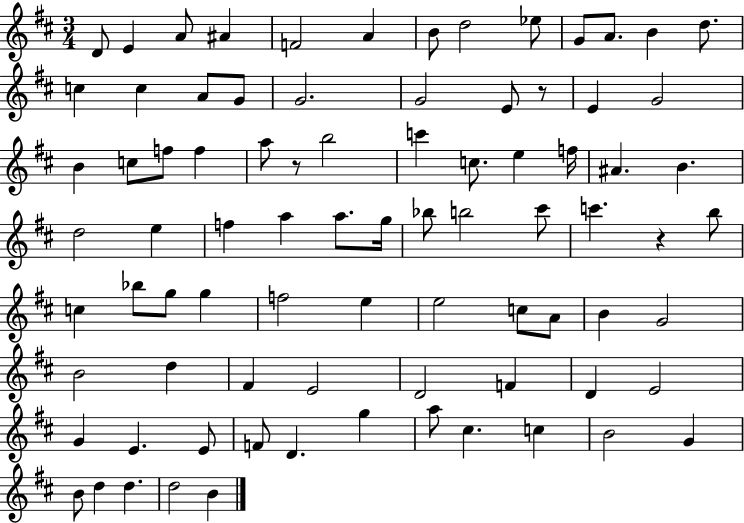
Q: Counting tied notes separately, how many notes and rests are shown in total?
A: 83